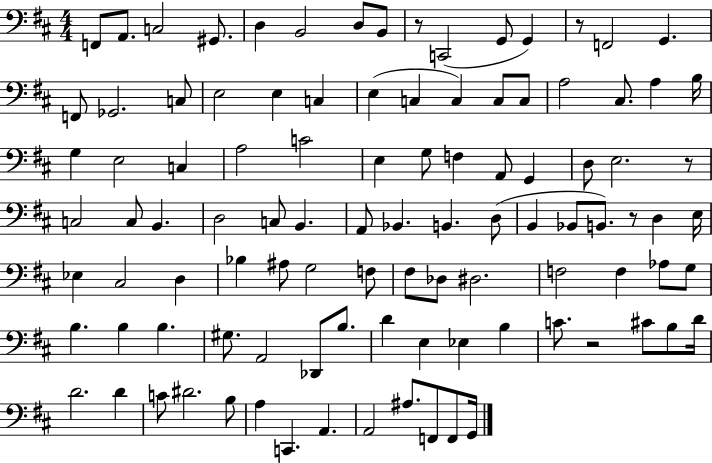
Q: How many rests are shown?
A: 5